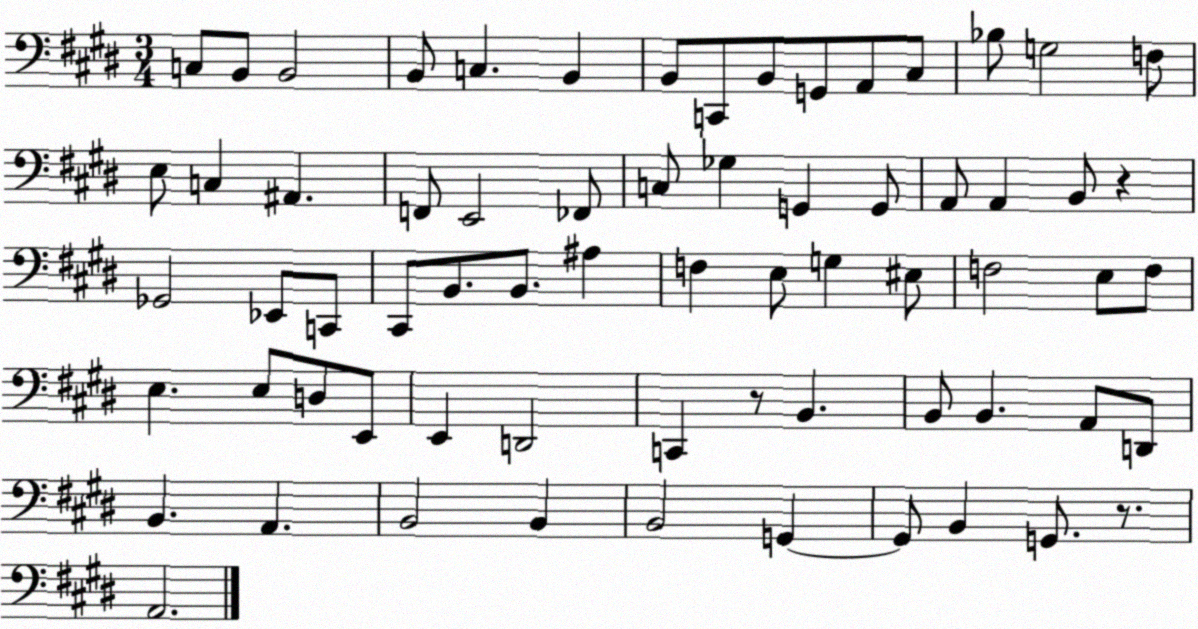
X:1
T:
M:3/4
L:1/8
K:E clef=bass
=C, B,, B,,4 | B,, =C,3 B,,2 | B,, =C,, B,, =G,, A,, ^C, | _B, =G,4 =F, |
E, =C,2 ^A,,3 | =F,, E,,4 _F,, | =C, _G,2 =G,,2 =G,, | A,, A,,2 B,, z2 |
_G,,4 _E,, =C,, | C,, B,,3/2 B,,3/2 ^A,2 | =F,2 E, =G,2 ^E, | =F,4 E, =F, |
E,3 E, =D, E,, | E,,2 =D,,4 | =C,,2 z B,,3 | B,, B,,3 A,, =D,, |
B,,3 A,,3 | B,,4 B,,2 | B,,4 =G,,2- | =G,, B,,2 =G,,3/2 z3/2 |
A,,6 |]